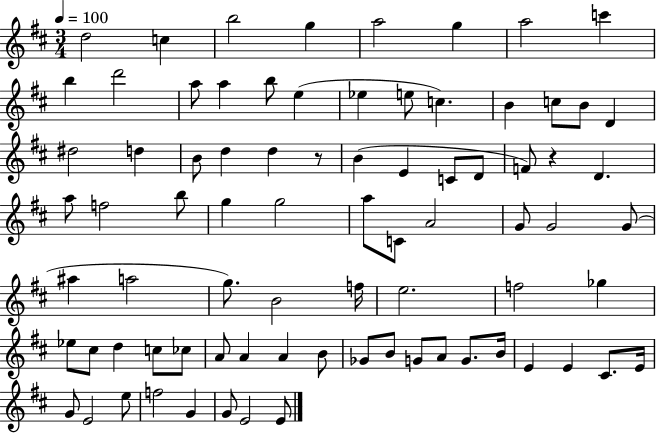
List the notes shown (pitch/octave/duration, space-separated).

D5/h C5/q B5/h G5/q A5/h G5/q A5/h C6/q B5/q D6/h A5/e A5/q B5/e E5/q Eb5/q E5/e C5/q. B4/q C5/e B4/e D4/q D#5/h D5/q B4/e D5/q D5/q R/e B4/q E4/q C4/e D4/e F4/e R/q D4/q. A5/e F5/h B5/e G5/q G5/h A5/e C4/e A4/h G4/e G4/h G4/e A#5/q A5/h G5/e. B4/h F5/s E5/h. F5/h Gb5/q Eb5/e C#5/e D5/q C5/e Cb5/e A4/e A4/q A4/q B4/e Gb4/e B4/e G4/e A4/e G4/e. B4/s E4/q E4/q C#4/e. E4/s G4/e E4/h E5/e F5/h G4/q G4/e E4/h E4/e